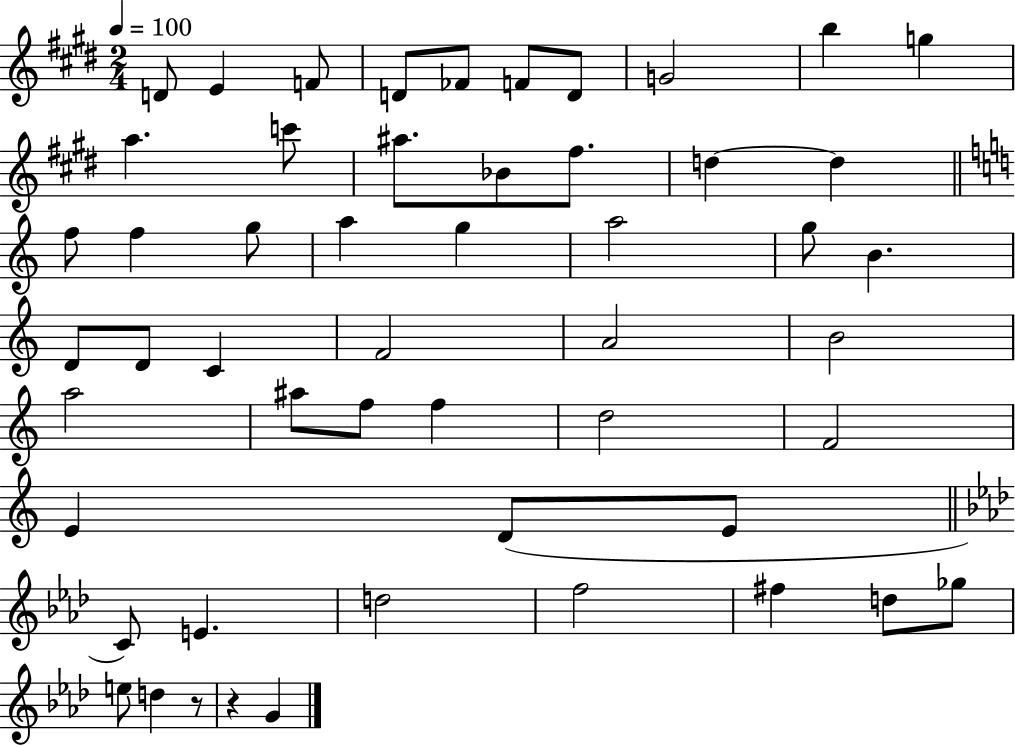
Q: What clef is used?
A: treble